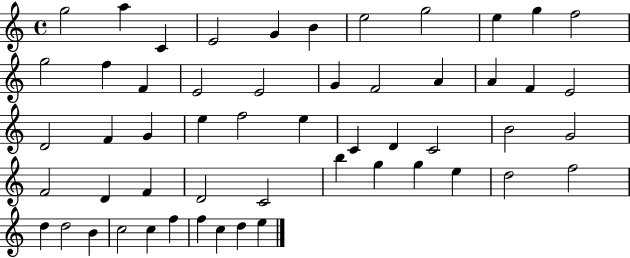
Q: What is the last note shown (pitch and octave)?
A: E5